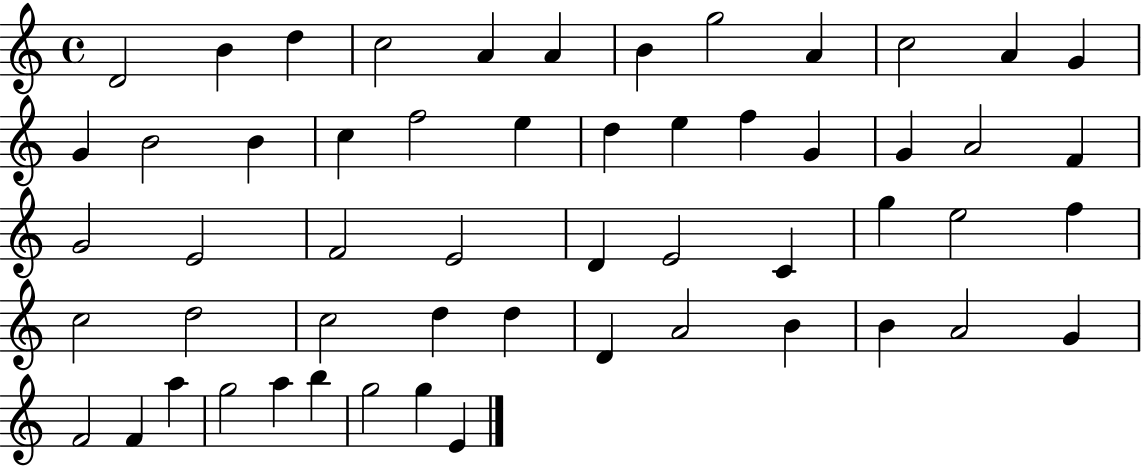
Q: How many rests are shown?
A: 0